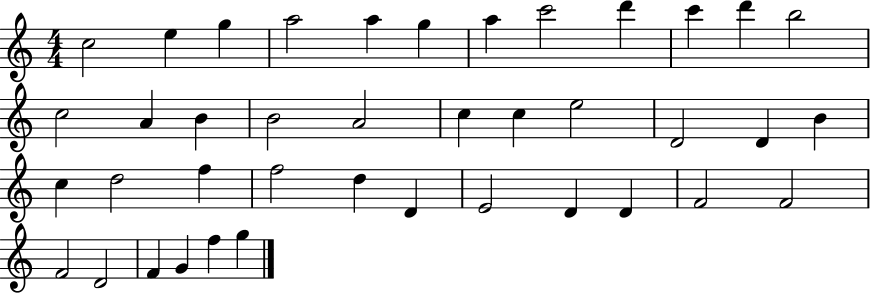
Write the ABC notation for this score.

X:1
T:
M:4/4
L:1/8
K:C
c4 e2 g2 | a4 a2 g2 | a2 c'4 d'2 | c'2 d'2 b4 |
c4 A2 B2 | B4 A4 | c2 c2 e4 | D4 D2 B2 |
c2 d4 f2 | f4 d2 D2 | E4 D2 D2 | F4 F4 |
F4 D4 | F2 G2 f2 g2 |]